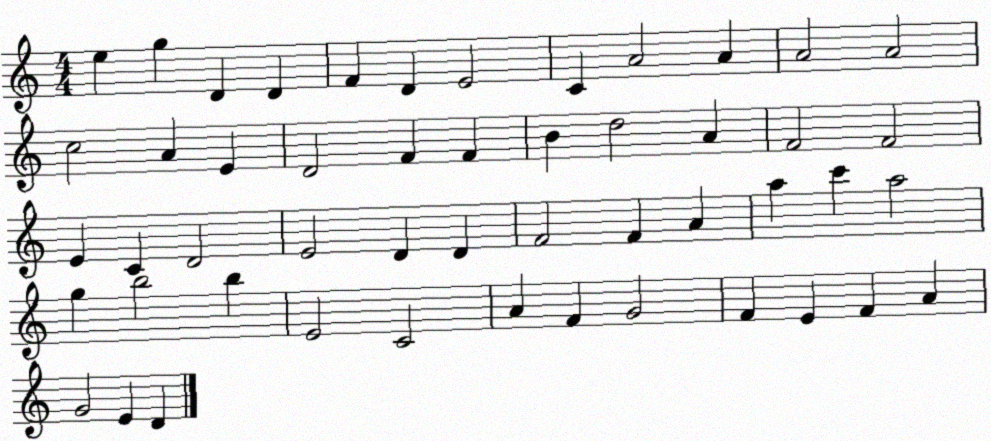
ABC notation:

X:1
T:
M:4/4
L:1/8
K:C
e2 g2 D2 D2 | F2 D2 E4 | C2 A4 A2 | A4 A4 |
c4 A2 E2 | D4 F2 F2 | B2 d4 A2 | F4 F4 |
E2 C2 D4 | E4 D2 D2 | F4 F2 A2 | a2 c'2 a4 |
g2 b4 b2 | E4 C4 | A2 F2 G4 | F2 E2 F2 A2 |
G4 E2 D2 |]